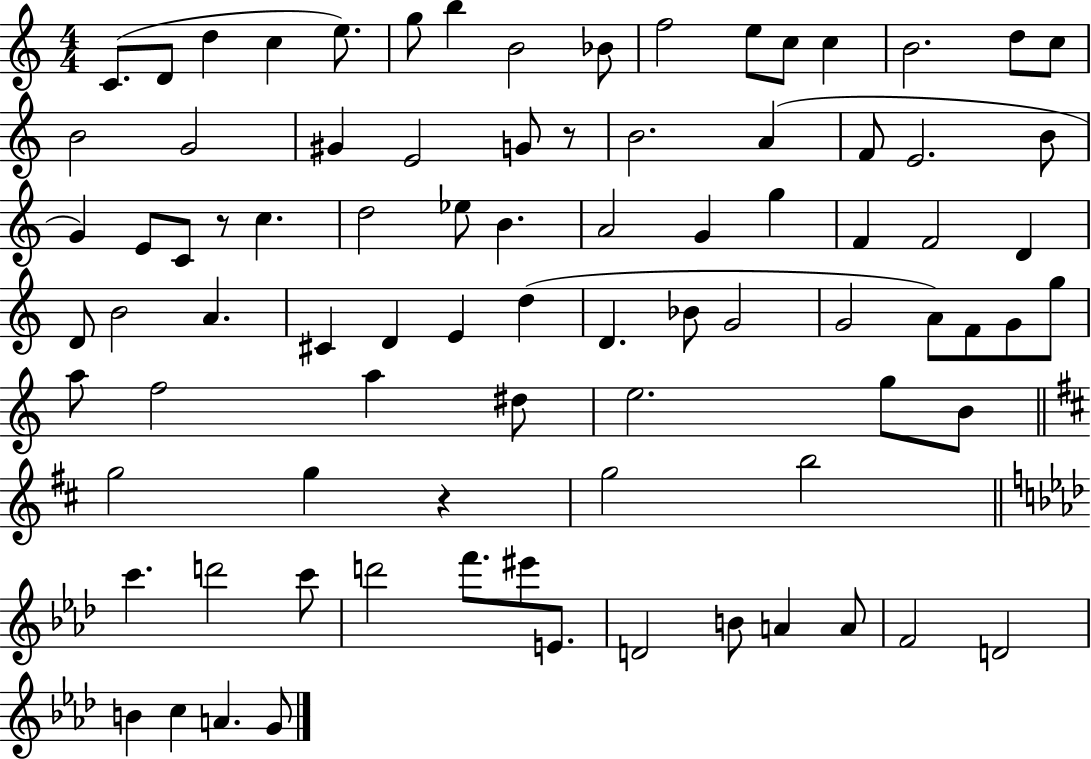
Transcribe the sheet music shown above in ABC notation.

X:1
T:
M:4/4
L:1/8
K:C
(C3/2 D d2 c2 e3/2) | g b2 B4 _B | f4 e c c2 | B6 d c |
B4 G4 | ^G2 E4 =G z | B6 (A2 | F E6 B |
G2) E C z c3 | d4 _e B3 | A4 G2 g2 | F2 F4 D2 |
D B4 A3 | ^C2 D2 E2 (d2 | D3 _B G4 | G4 A) F G g |
a f4 a2 ^d | e6 g B ||
K:D
g4 g2 z2 | g4 b4 ||
K:Fm
c'3 =d'4 c' | =d'4 f'3/2 ^e' =E3/2 | =D4 =B =A2 =A | F4 =D4 |
=B2 c2 =A3 G |]